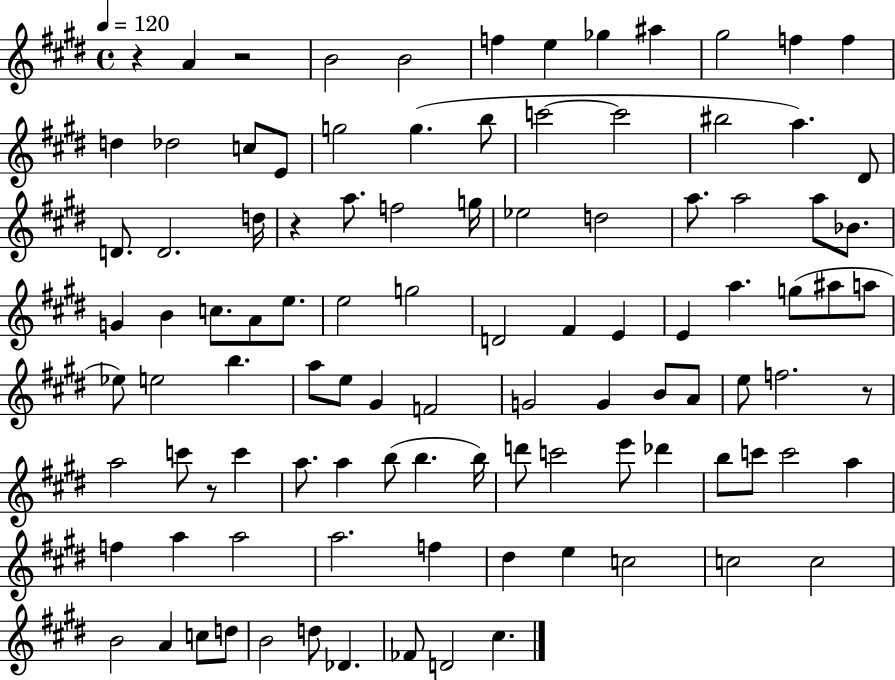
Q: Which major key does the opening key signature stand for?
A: E major